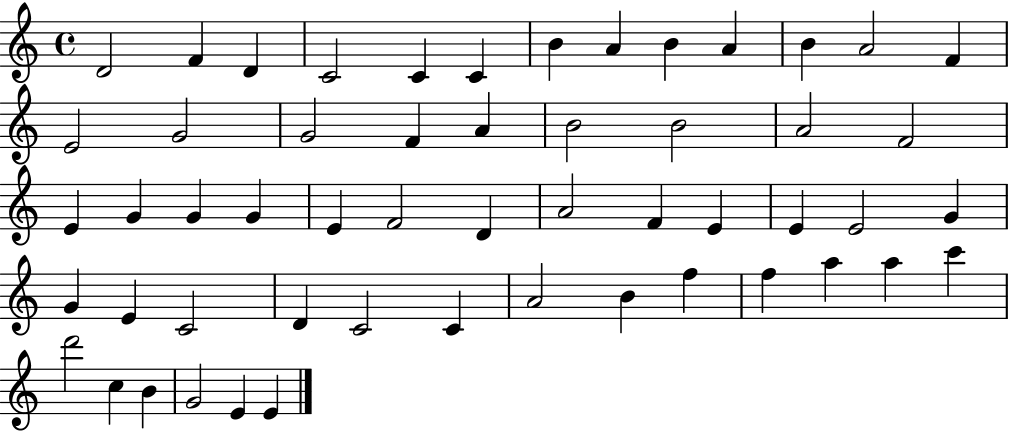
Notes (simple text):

D4/h F4/q D4/q C4/h C4/q C4/q B4/q A4/q B4/q A4/q B4/q A4/h F4/q E4/h G4/h G4/h F4/q A4/q B4/h B4/h A4/h F4/h E4/q G4/q G4/q G4/q E4/q F4/h D4/q A4/h F4/q E4/q E4/q E4/h G4/q G4/q E4/q C4/h D4/q C4/h C4/q A4/h B4/q F5/q F5/q A5/q A5/q C6/q D6/h C5/q B4/q G4/h E4/q E4/q